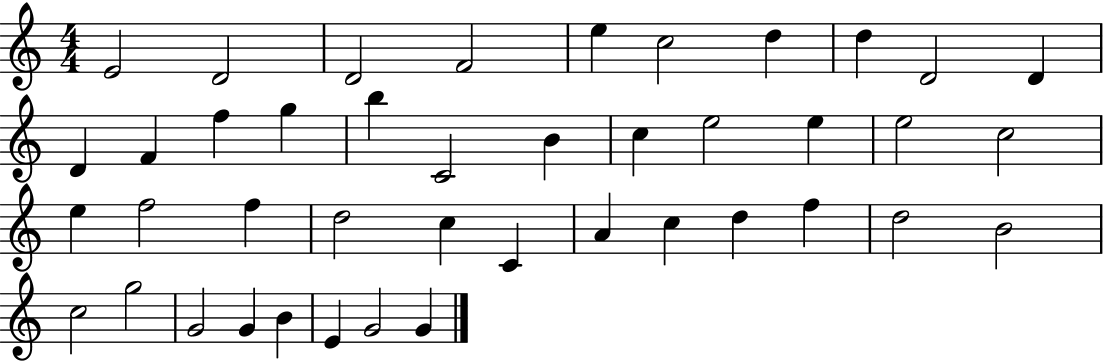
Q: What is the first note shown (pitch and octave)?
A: E4